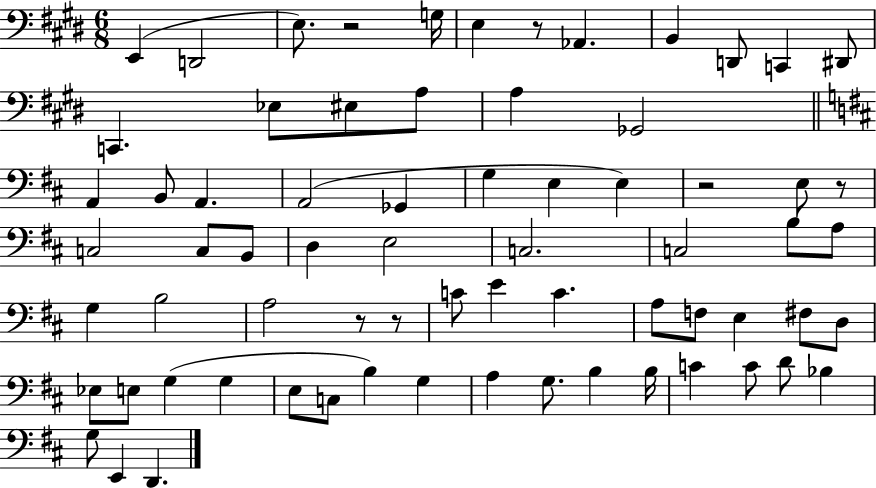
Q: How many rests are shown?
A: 6